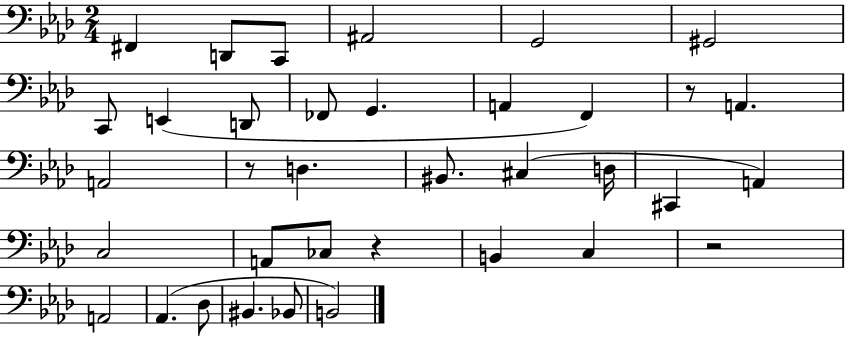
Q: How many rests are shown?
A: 4